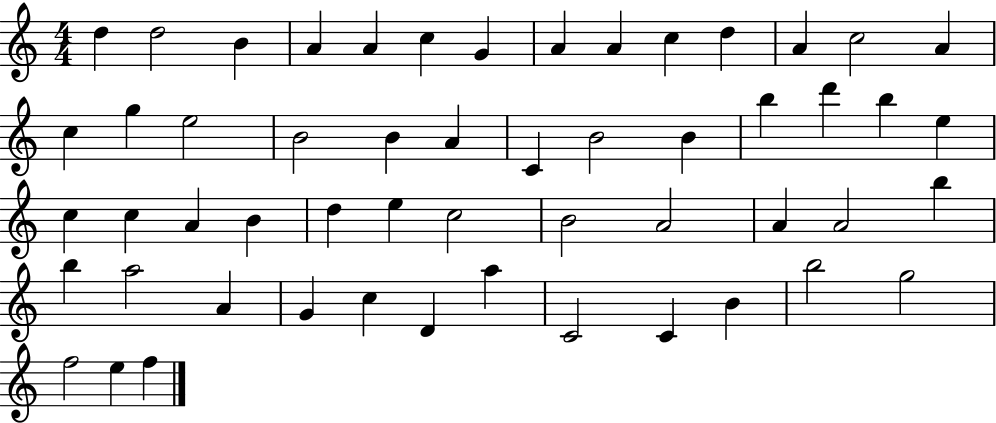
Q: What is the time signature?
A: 4/4